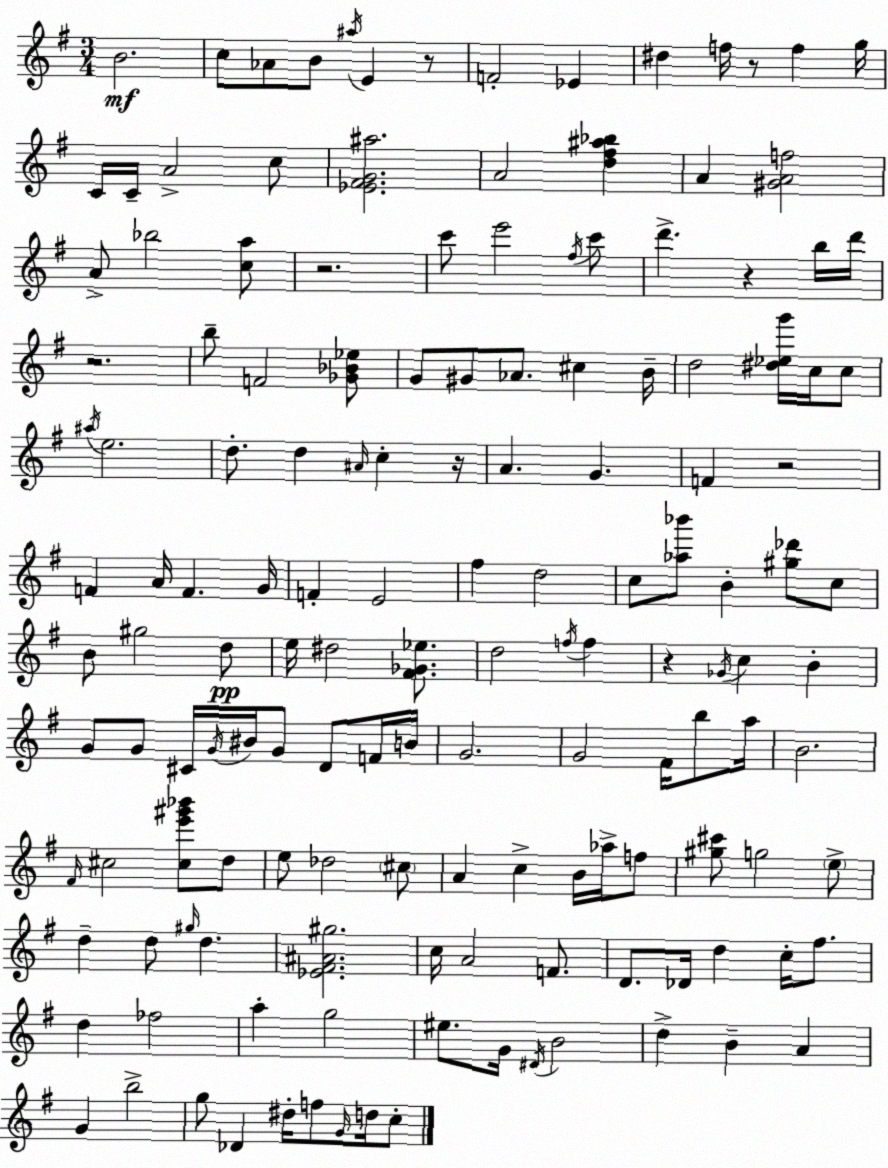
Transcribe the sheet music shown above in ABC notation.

X:1
T:
M:3/4
L:1/8
K:Em
!mf!B6 | c _A B {/^a/2} E2 z | .=F4 _E2 | ^d2 =f/2 z =f2 g/2 |
C/2 !tenuto!C/2 !accent!A4 c | [_EFG^a]6 | A4 [df^a_b]2 | A2 [^GA=f]4 |
!accent!A _b4 [ca] | z6 | c' e'4 {/f/2} c' | !accent!d'3 z2 b/2 d'/2 |
z6 | !tenuto!b =F4 [_G_B_e] | G ^G _A3/2 ^c2 !tenuto!B/2 | d4 [^d_eg']/2 c/2 c |
{/^a/2} e6 | .d3/2 d2 {^A/2} .c2 z/2 | A3 G3 | =F2 z4 |
=F2 A/2 =F3 G/2 | .=F2 E4 | f2 d4 | c [_a_b'] .=B2 [^g_d'] c |
B ^g4 !pp!d | e/2 ^d4 [F_G_e]3/2 | d4 {/=f/2} =f2 | z2 {/_G/2} c2 .B2 |
G G ^C/2 {/G/2} ^B/2 G D =F/2 =B/2 | G6 | G4 F/2 b a/2 | B6 |
{F/2} ^c4 [^ce'^g'_b'] d | e _d4 ^c | A2 !accent!c2 B/2 !accent!_a/2 =f | [^g^c'] =g4 !accent!e |
!tenuto!d2 d {^g/2} d3 | [_EF^A^g]6 | c/2 A4 =F3/2 | D3/2 _D/2 =d2 .c/2 f3/2 |
d2 _f4 | .a2 g4 | ^e3/2 G/2 {/^D/2} B4 | !accent!d2 !tenuto!B2 A2 |
G2 !accent!b4 | g _D2 .^d/2 =f {G/2} =d/2 .c |]